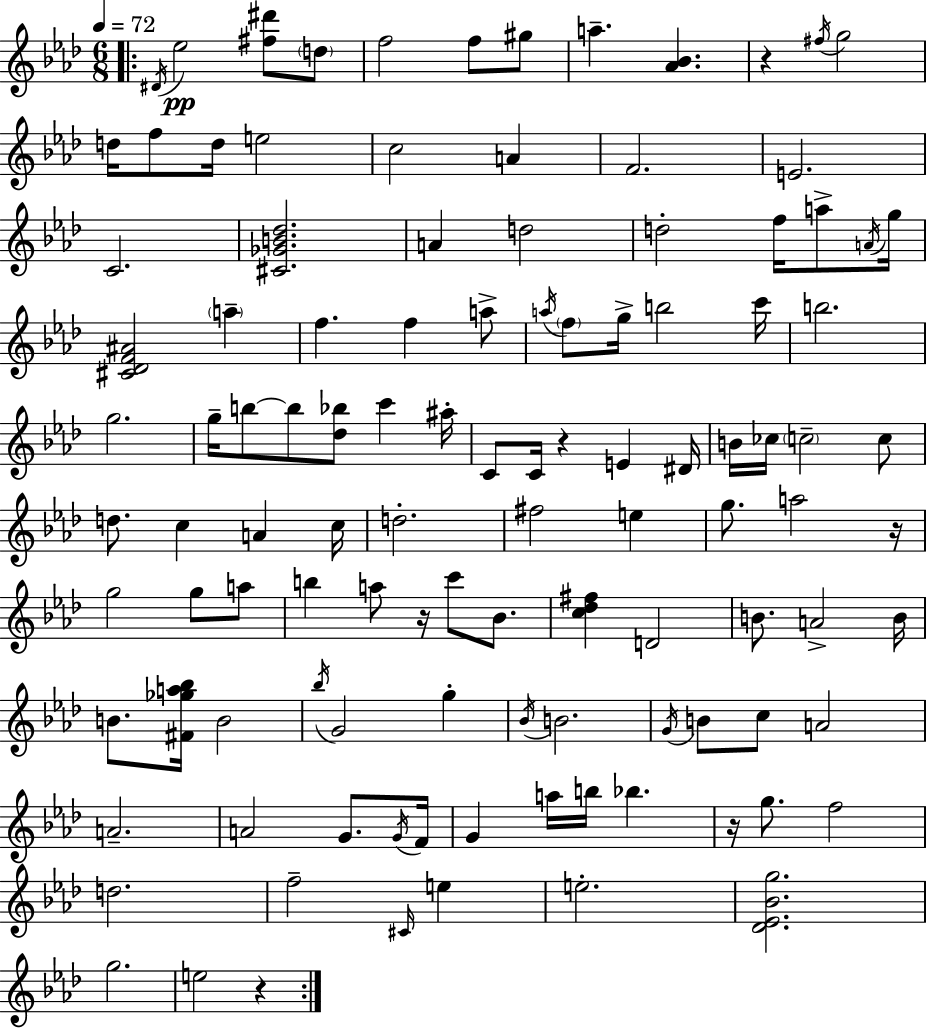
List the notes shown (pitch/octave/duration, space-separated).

{D#4/s} Eb5/h [F#5,D#6]/e D5/e F5/h F5/e G#5/e A5/q. [Ab4,Bb4]/q. R/q {F#5/s} G5/h D5/s F5/e D5/s E5/h C5/h A4/q F4/h. E4/h. C4/h. [C#4,Gb4,B4,Db5]/h. A4/q D5/h D5/h F5/s A5/e {A4/s} G5/s [C#4,Db4,F4,A#4]/h A5/q F5/q. F5/q A5/e {A5/s} F5/e G5/s B5/h C6/s B5/h. G5/h. G5/s B5/e B5/e [Db5,Bb5]/e C6/q A#5/s C4/e C4/s R/q E4/q D#4/s B4/s Cb5/s C5/h C5/e D5/e. C5/q A4/q C5/s D5/h. F#5/h E5/q G5/e. A5/h R/s G5/h G5/e A5/e B5/q A5/e R/s C6/e Bb4/e. [C5,Db5,F#5]/q D4/h B4/e. A4/h B4/s B4/e. [F#4,Gb5,A5,Bb5]/s B4/h {Bb5/s} G4/h G5/q {Bb4/s} B4/h. {G4/s} B4/e C5/e A4/h A4/h. A4/h G4/e. {G4/s} F4/s G4/q A5/s B5/s Bb5/q. R/s G5/e. F5/h D5/h. F5/h {C#4/s} E5/q E5/h. [Db4,Eb4,Bb4,G5]/h. G5/h. E5/h R/q